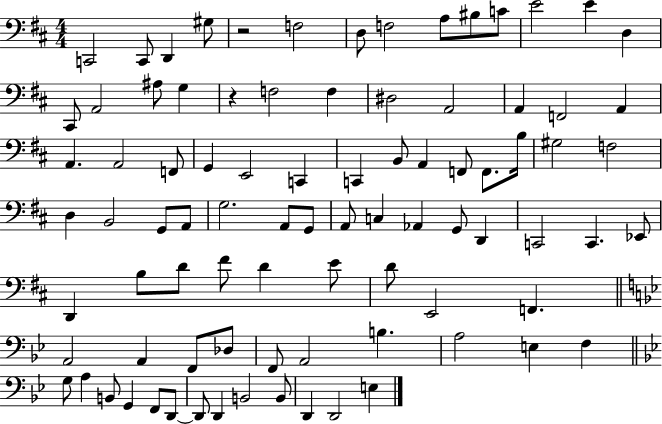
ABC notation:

X:1
T:
M:4/4
L:1/8
K:D clef=bass
=C,,4 =C,, D,,2 ^G, | z4 =F,4 | D, =F,4 A, ^B, =C | E4 E2 D,2 |
C,, A,,4 ^A, G,2 | z2 =F,4 =F,2 | ^D,4 A,,4 | A,,2 =F,,4 A,,2 |
A,,3 A,,4 =F,, | G,,2 E,,4 =C,,2 | =C,,2 B,, A,,2 =F,, =F,,3/2 B,/2 | ^G,4 =F,4 |
D,2 B,,4 G,, A,, | G,6 A,, G,, | A,, =C,2 _A,,2 G,, D,,2 | =C,,4 =C,,3 _E,, |
D,,2 B, D F D2 E | D E,,4 =F,,3 ||
K:Bb clef=bass
A,,4 A,,2 F,, _D, | F,, A,,4 =B,3 | A,4 =E,2 F,2 ||
K:Bb clef=bass
G, A,2 =B,, G,,2 F,, D,,- | D,, D,,2 =B,,4 =B,, | D,,2 D,,4 =E,2 |]